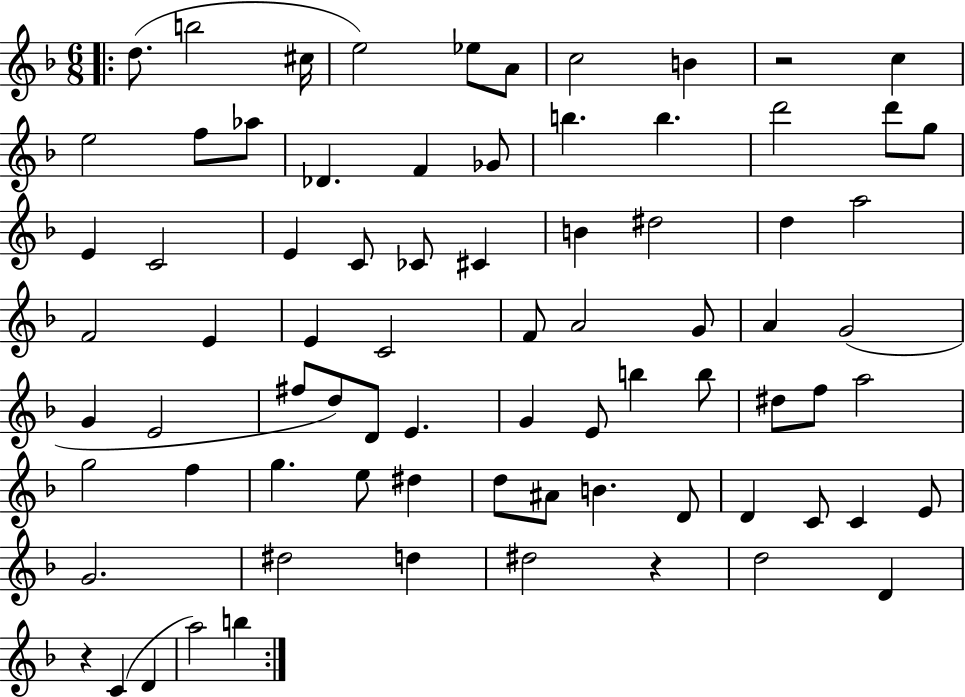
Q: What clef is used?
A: treble